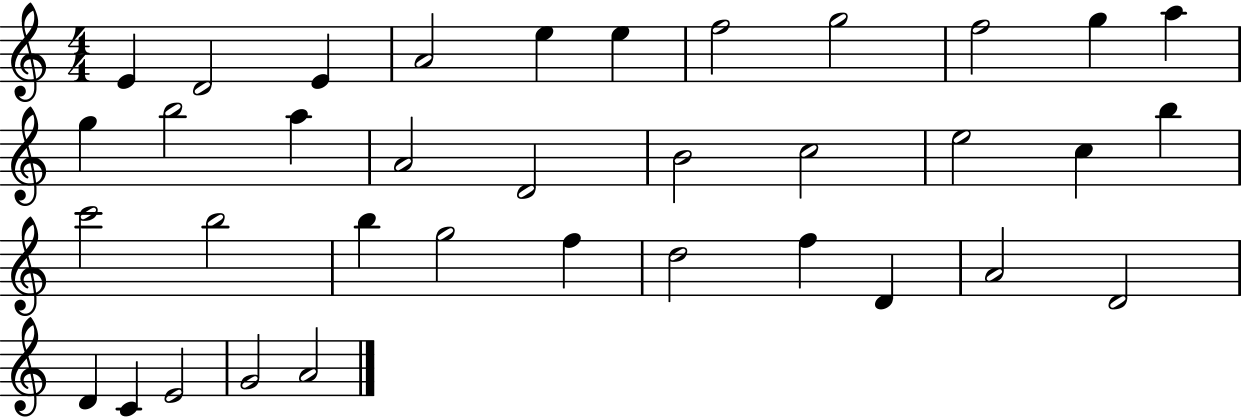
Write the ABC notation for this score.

X:1
T:
M:4/4
L:1/8
K:C
E2 D4 E2 | A4 e2 e2 | f4 g4 | f4 g2 a2 |
g2 b4 a2 | A4 D4 | B4 c4 | e4 c2 b2 |
c'4 b4 | b2 g4 f2 | d4 f2 D2 | A4 D4 |
D2 C2 E4 | G4 A4 |]